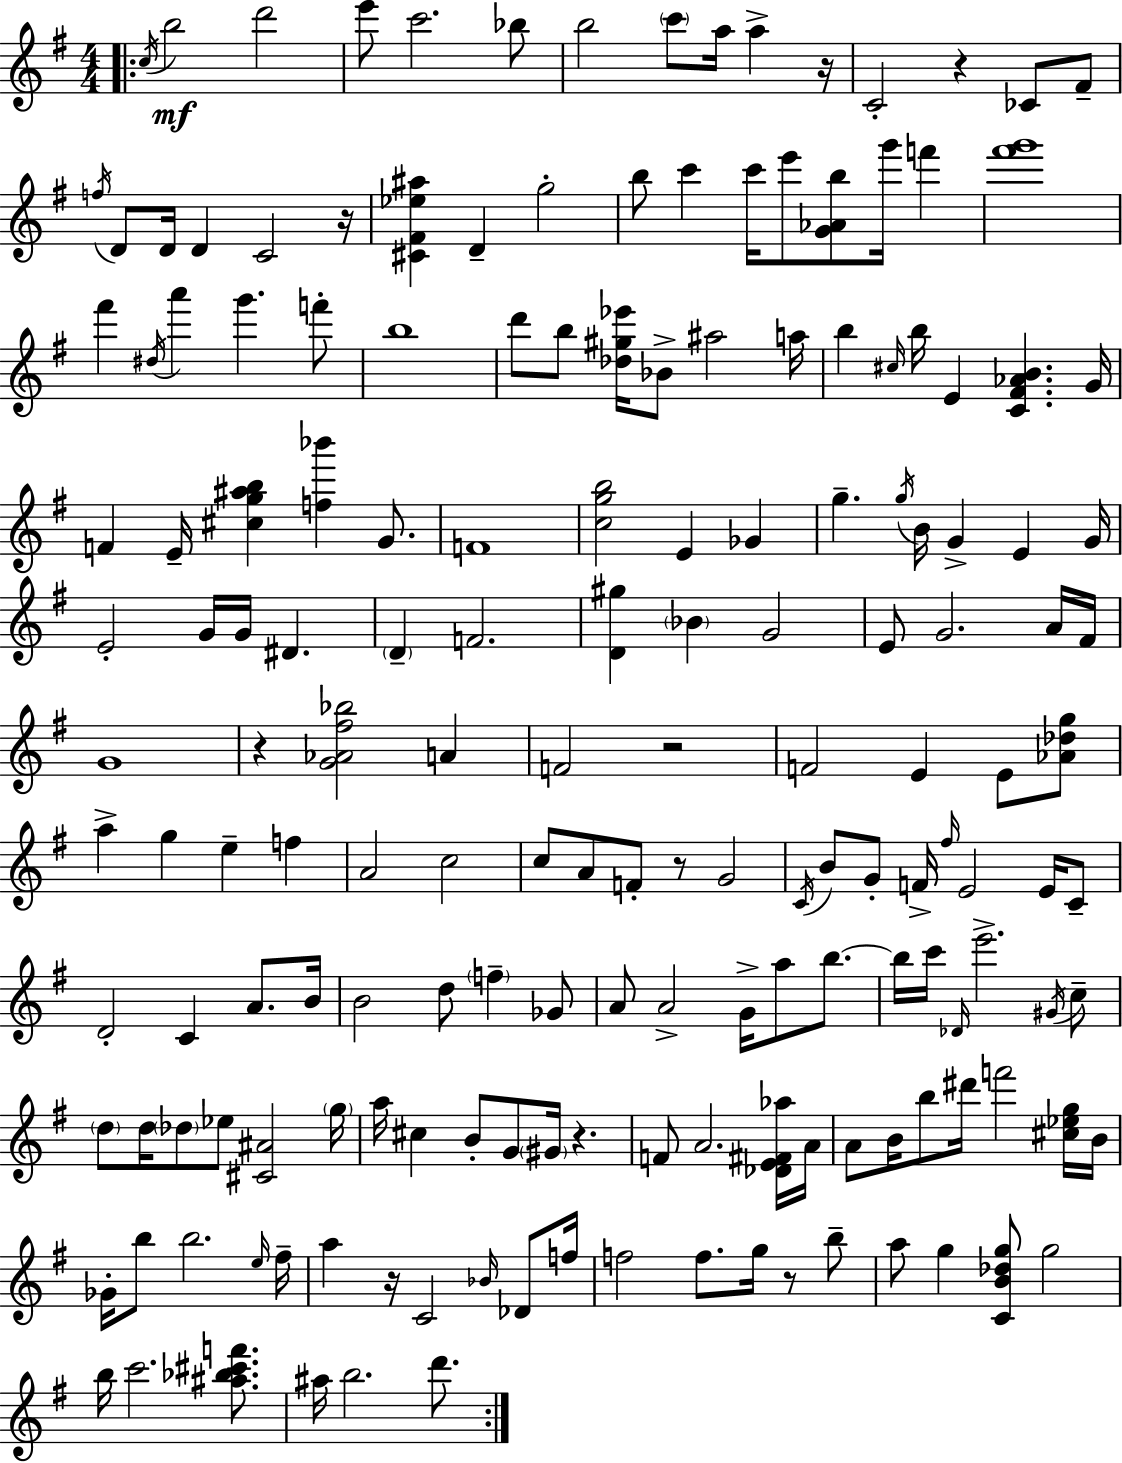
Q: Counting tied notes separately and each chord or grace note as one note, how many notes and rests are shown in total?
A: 175